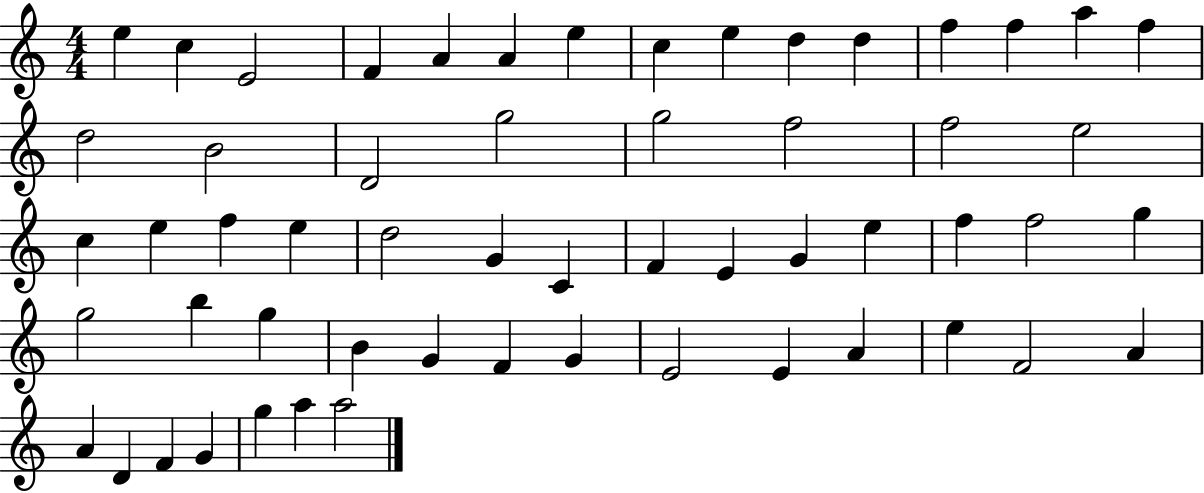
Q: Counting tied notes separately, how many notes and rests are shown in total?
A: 57